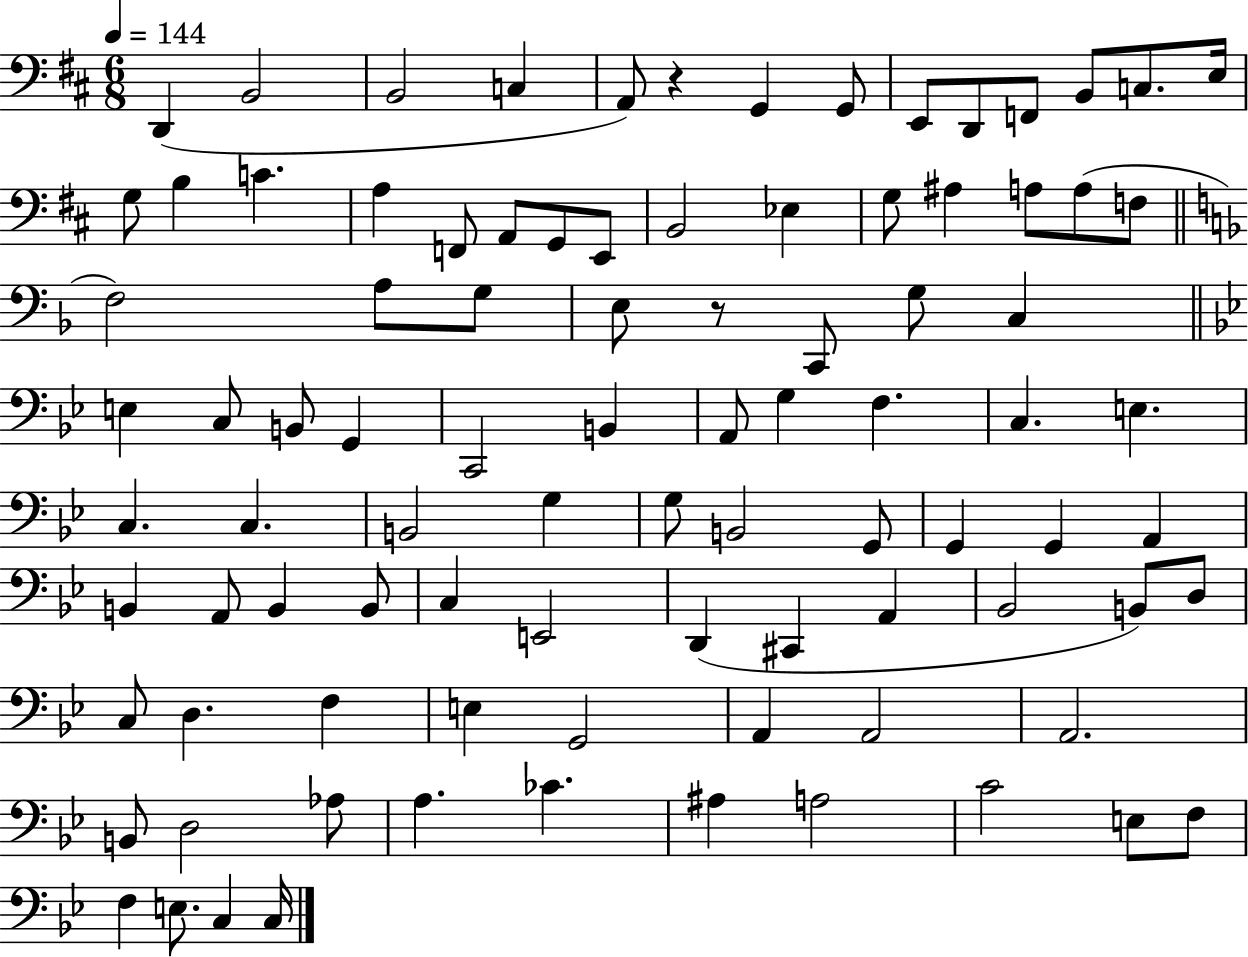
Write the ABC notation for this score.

X:1
T:
M:6/8
L:1/8
Q:1/4=144
K:D clef=bass
(D,,2 B,,4 | B,,4 =C,2 | A,,) z2 G,,2 G,, | E,, D,, =F,, B,, =C,3/2 E,/2 |
G, B,2 =C3 | A,2 =F,, A,, G,, E,, | B,,4 _E,2 | G, ^A,2 =A, (=A, =F, ||
K:Dm clef=bass
F,4) A, G, | E, z C,, G, C,2 ||
K:Gm clef=bass
=E,2 C, =B,, G,,2 | C,,4 =B,,2 | A,, G,2 F,3 | C,3 =E,3 |
C,3 C,3 | =B,,4 G,2 | G, =B,,4 G,, | G,,2 G,,2 A,,2 |
=B,,2 A,, =B,,2 =B,, | C,2 =E,,4 | (D,,2 ^C,,2 A,,2 | B,,4 =B,,) D, |
C, D,3 F,2 | =E,2 G,,4 | A,,2 A,,4 | A,,6 |
=B,, D,4 _A, | A,3 _C3 | ^A,2 =A,4 | C4 =E, F, |
F,2 =E,3/2 C,2 C,/2 |]